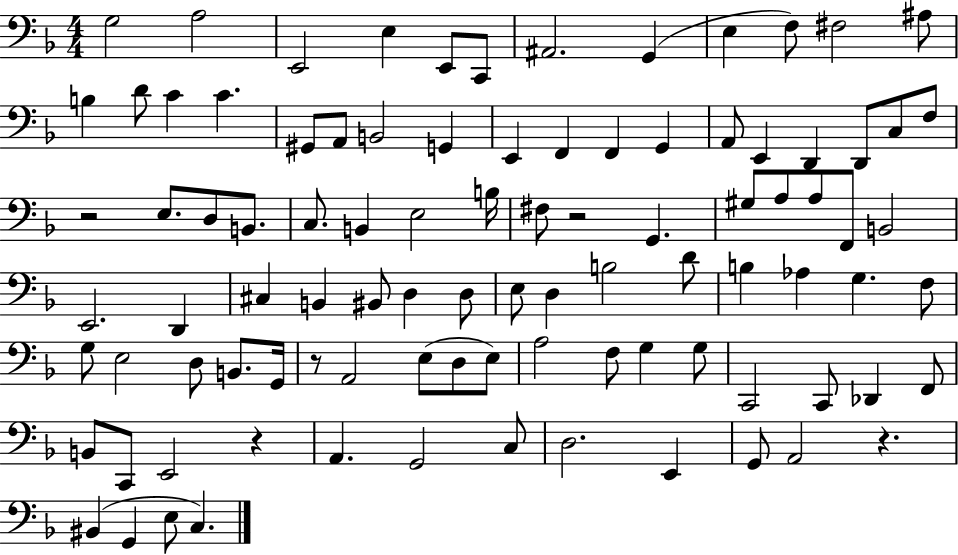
{
  \clef bass
  \numericTimeSignature
  \time 4/4
  \key f \major
  g2 a2 | e,2 e4 e,8 c,8 | ais,2. g,4( | e4 f8) fis2 ais8 | \break b4 d'8 c'4 c'4. | gis,8 a,8 b,2 g,4 | e,4 f,4 f,4 g,4 | a,8 e,4 d,4 d,8 c8 f8 | \break r2 e8. d8 b,8. | c8. b,4 e2 b16 | fis8 r2 g,4. | gis8 a8 a8 f,8 b,2 | \break e,2. d,4 | cis4 b,4 bis,8 d4 d8 | e8 d4 b2 d'8 | b4 aes4 g4. f8 | \break g8 e2 d8 b,8. g,16 | r8 a,2 e8( d8 e8) | a2 f8 g4 g8 | c,2 c,8 des,4 f,8 | \break b,8 c,8 e,2 r4 | a,4. g,2 c8 | d2. e,4 | g,8 a,2 r4. | \break bis,4( g,4 e8 c4.) | \bar "|."
}